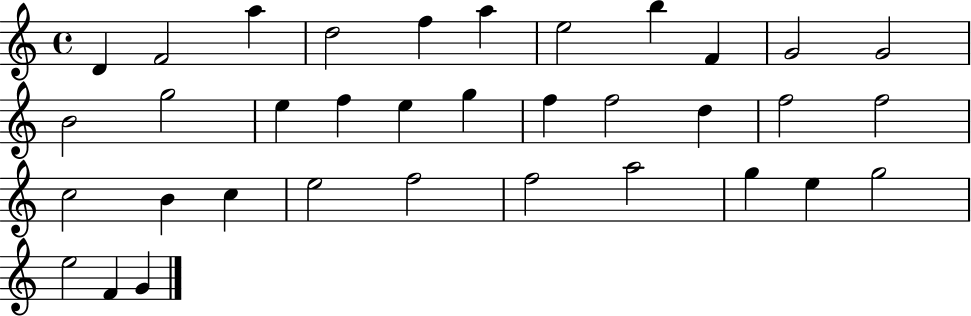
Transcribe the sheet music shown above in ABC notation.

X:1
T:
M:C
L:1/8
K:C
D2 F4 a2 | d4 f2 a2 | e4 b2 F2 | G4 G4 |
B4 g4 | e2 f2 e2 g2 | f2 f4 d2 | f4 f4 |
c4 B2 c2 | e4 f4 | f4 a4 | g2 e2 g4 |
e4 F2 G2 |]